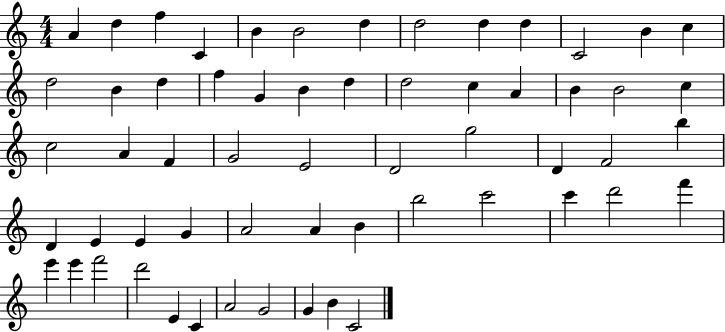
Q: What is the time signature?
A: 4/4